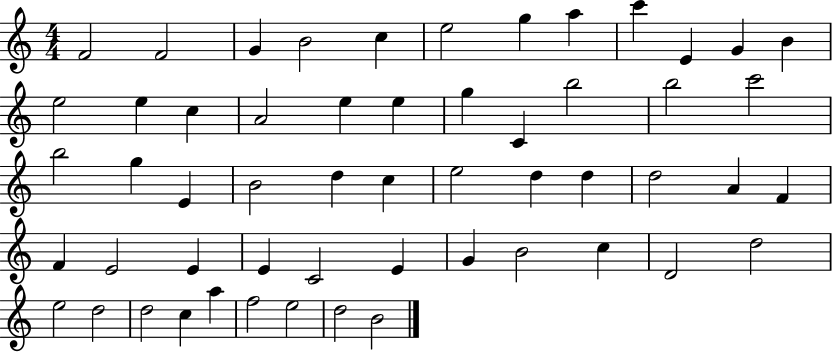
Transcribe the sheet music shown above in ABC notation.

X:1
T:
M:4/4
L:1/8
K:C
F4 F4 | G2 B4 c2 | e4 g2 a2 | c'2 E2 G2 B2 |
e4 e2 c2 | A4 e2 e2 | g2 C2 b4 | b4 c'4 |
b4 g2 E2 | B4 d2 c2 | e4 d2 d2 | d4 A2 F2 |
F2 E4 E2 | E2 C4 E2 | G2 B4 c2 | D4 d4 |
e4 d4 | d4 c2 a2 | f4 e4 | d4 B4 |]